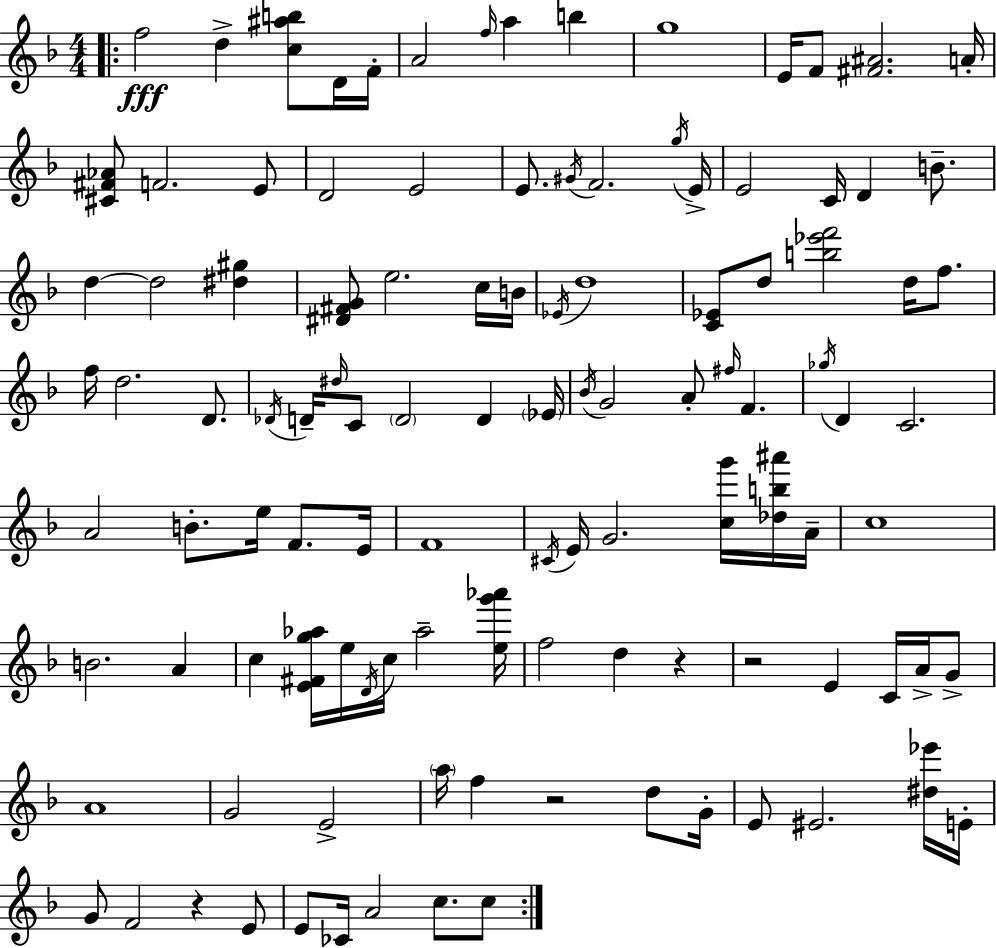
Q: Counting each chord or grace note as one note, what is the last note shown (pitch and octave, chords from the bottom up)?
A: C5